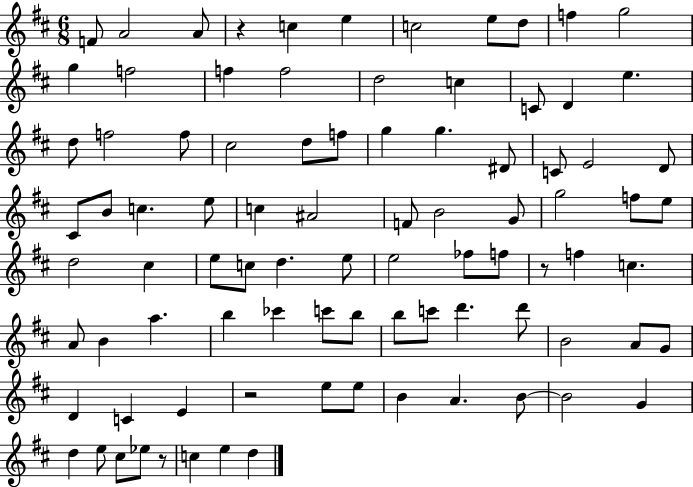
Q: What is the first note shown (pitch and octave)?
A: F4